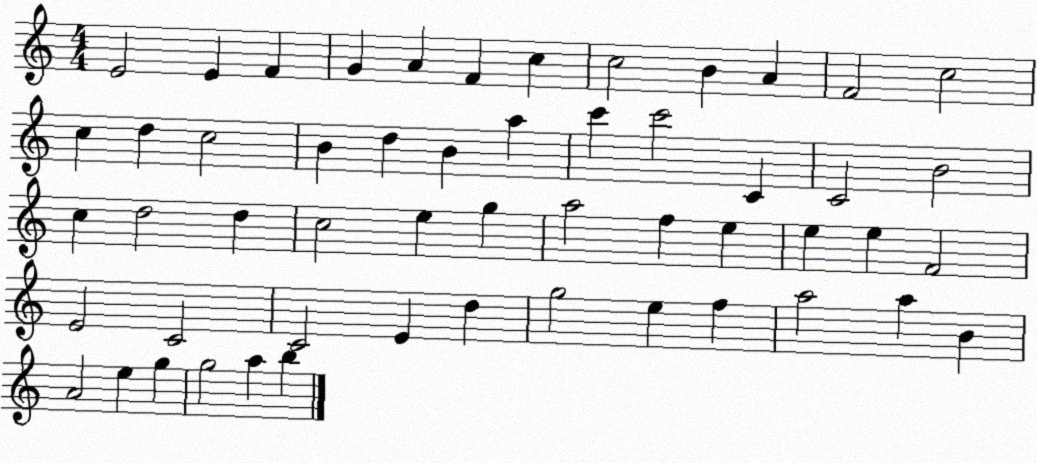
X:1
T:
M:4/4
L:1/8
K:C
E4 E2 F2 | G2 A2 F2 c2 | c4 B2 A2 | F4 c4 |
c2 d2 c4 | B2 d2 B2 a2 | c'2 c'4 C2 | C4 B4 |
c2 d4 d2 | c4 e2 g2 | a4 f2 e2 | e2 e2 F4 |
E4 C4 | C4 E2 d2 | g4 e2 f2 | a4 a2 B2 |
A4 e2 g2 | g4 a2 b2 |]